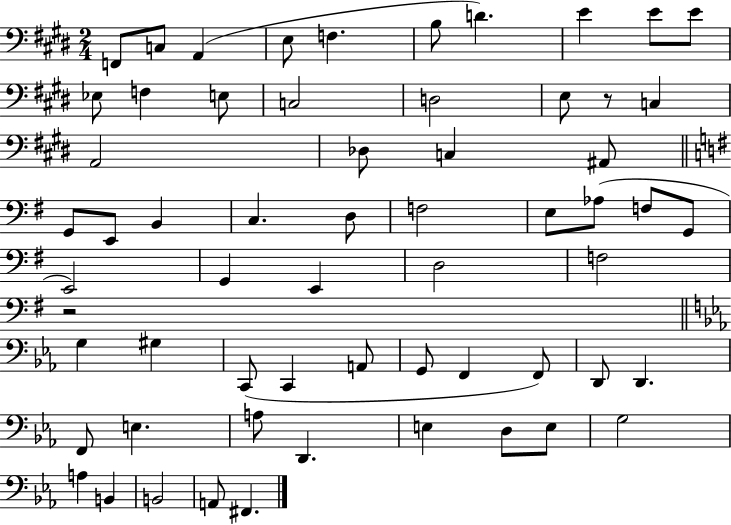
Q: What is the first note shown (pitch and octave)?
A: F2